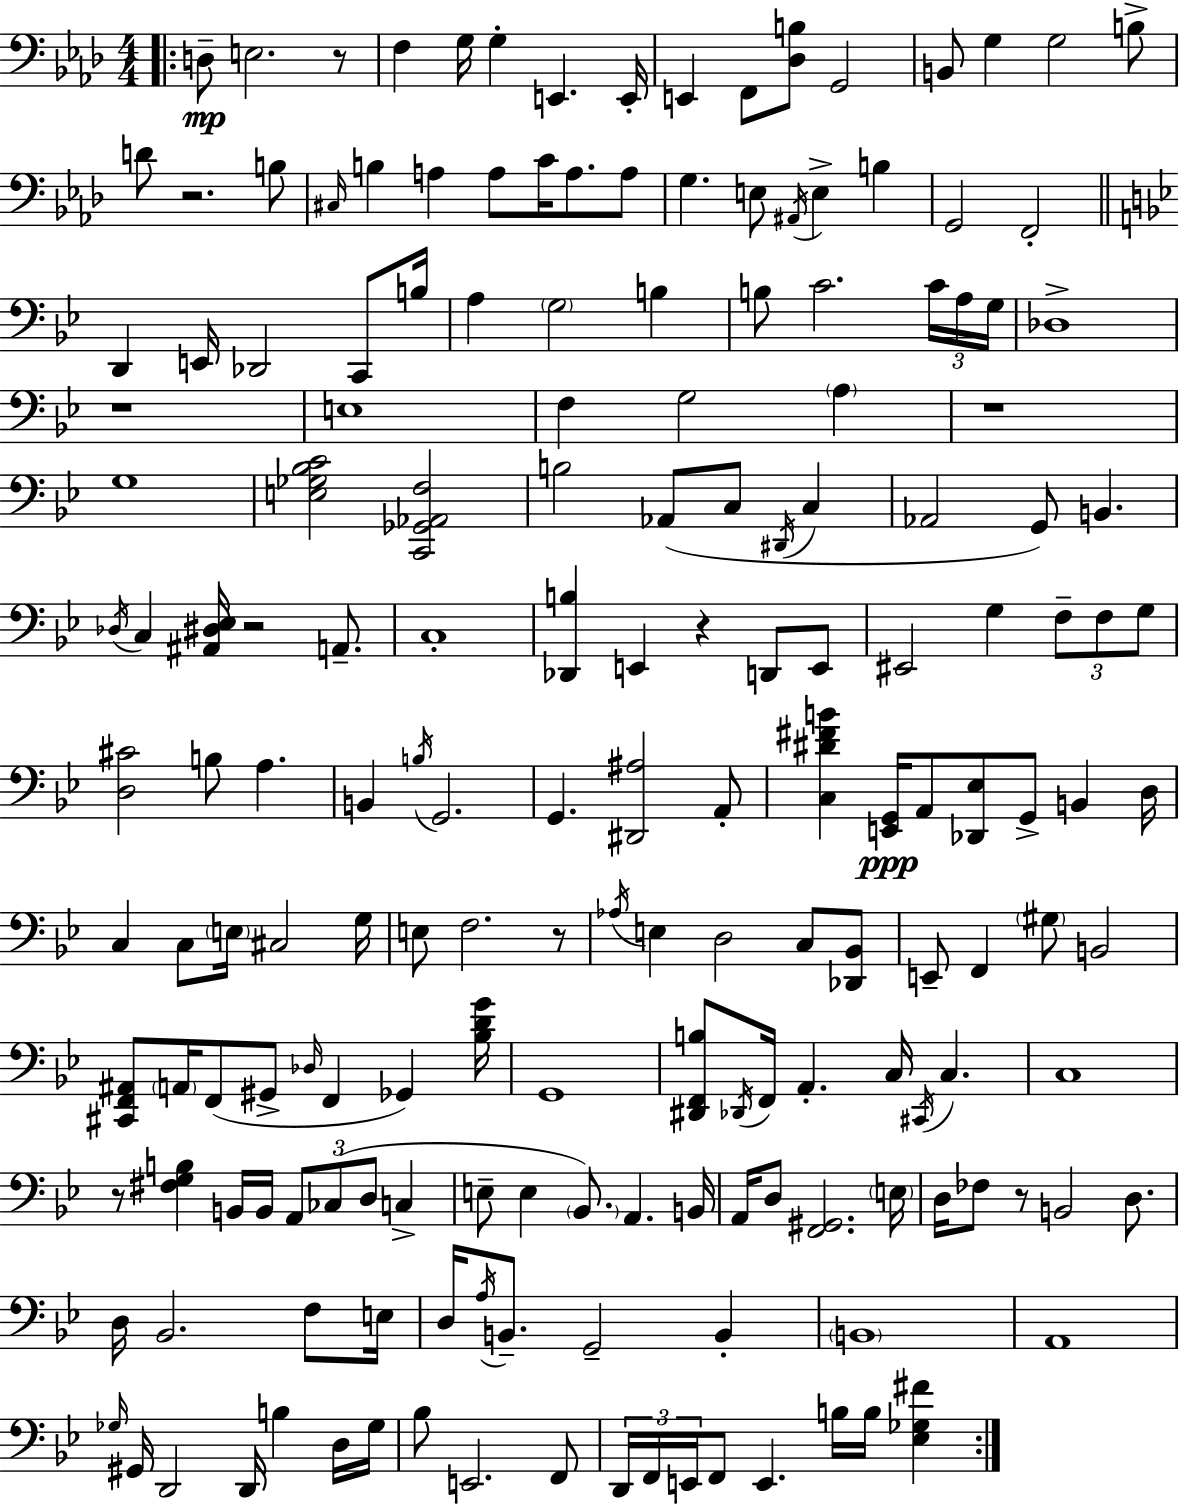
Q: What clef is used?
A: bass